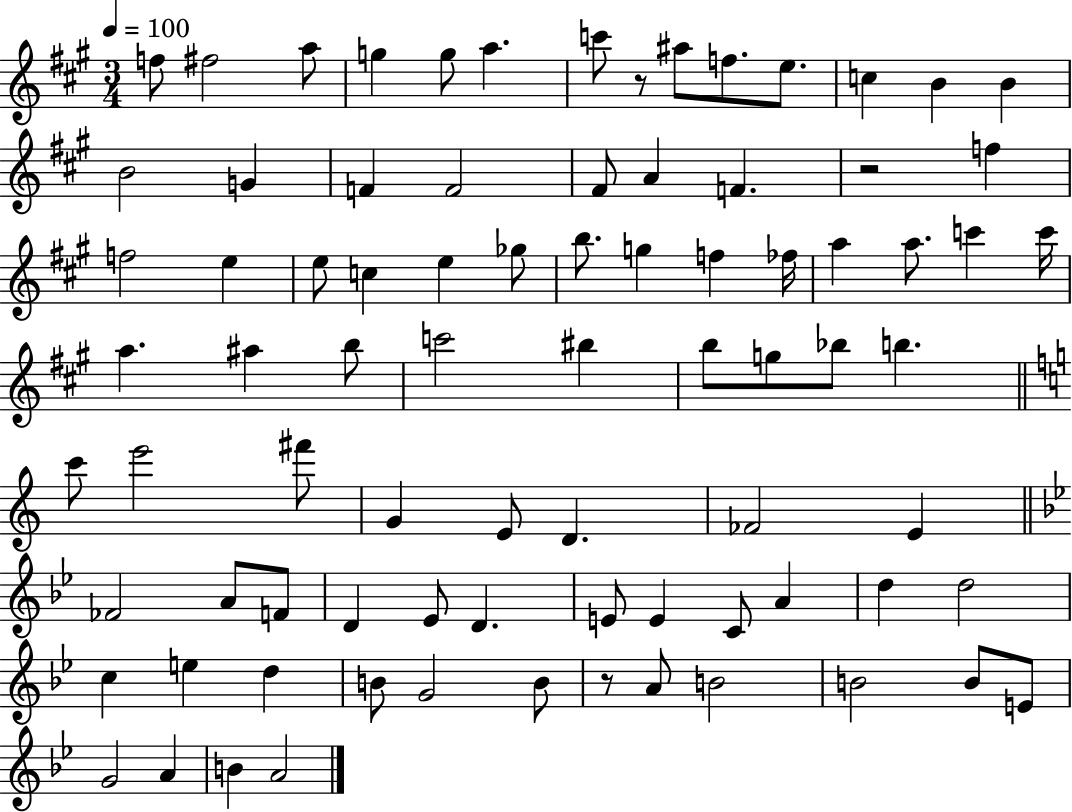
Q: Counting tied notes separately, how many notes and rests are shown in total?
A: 82